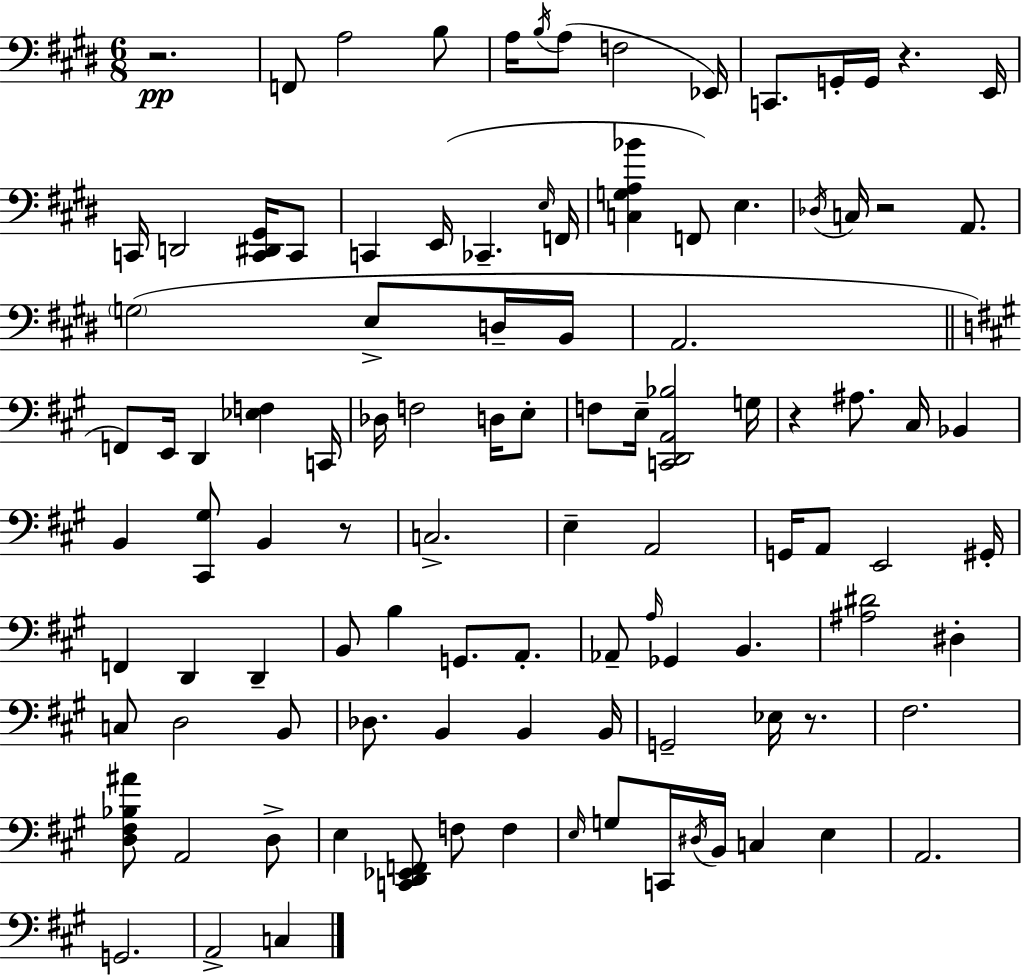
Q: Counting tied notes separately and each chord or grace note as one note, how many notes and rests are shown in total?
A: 105